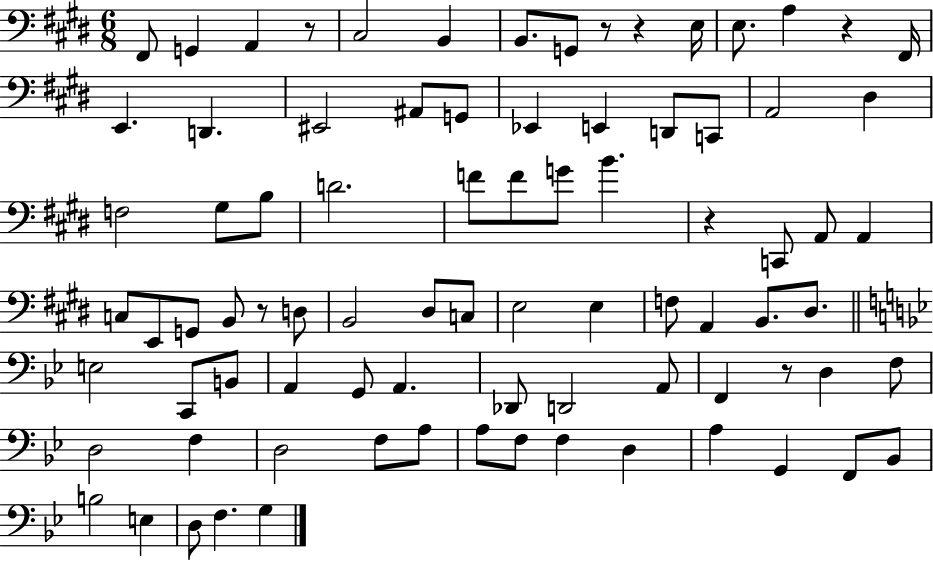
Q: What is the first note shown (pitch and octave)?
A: F#2